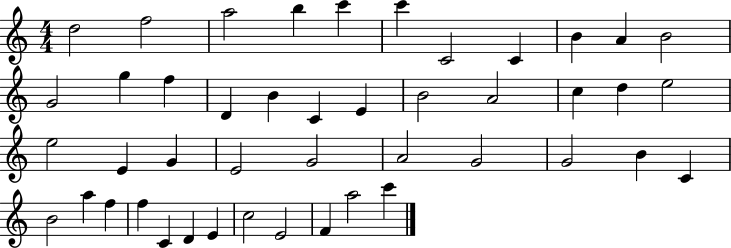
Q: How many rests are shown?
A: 0